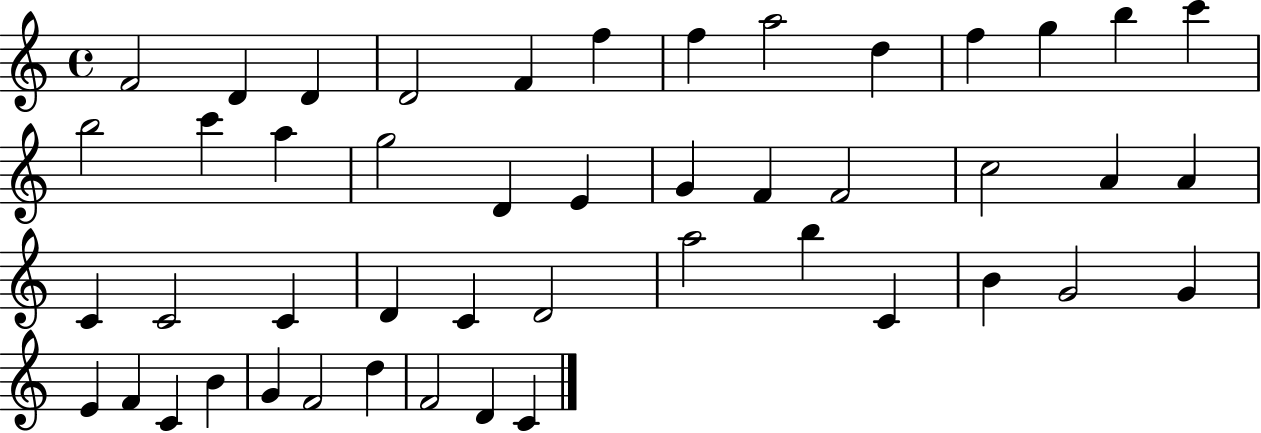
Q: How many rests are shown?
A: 0